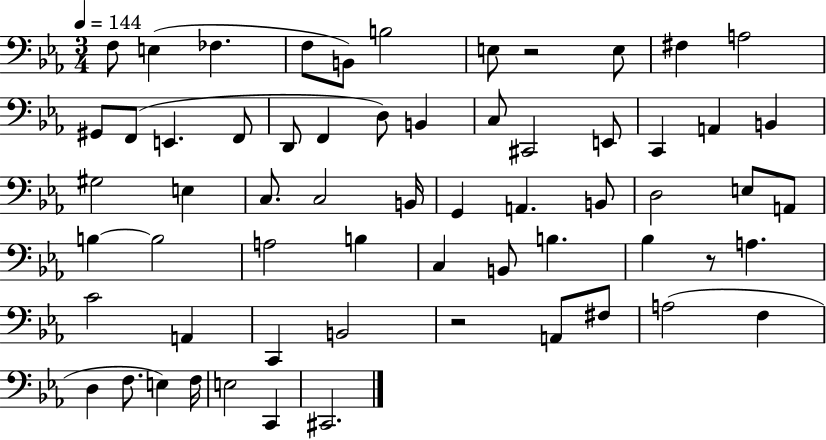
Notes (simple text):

F3/e E3/q Fb3/q. F3/e B2/e B3/h E3/e R/h E3/e F#3/q A3/h G#2/e F2/e E2/q. F2/e D2/e F2/q D3/e B2/q C3/e C#2/h E2/e C2/q A2/q B2/q G#3/h E3/q C3/e. C3/h B2/s G2/q A2/q. B2/e D3/h E3/e A2/e B3/q B3/h A3/h B3/q C3/q B2/e B3/q. Bb3/q R/e A3/q. C4/h A2/q C2/q B2/h R/h A2/e F#3/e A3/h F3/q D3/q F3/e. E3/q F3/s E3/h C2/q C#2/h.